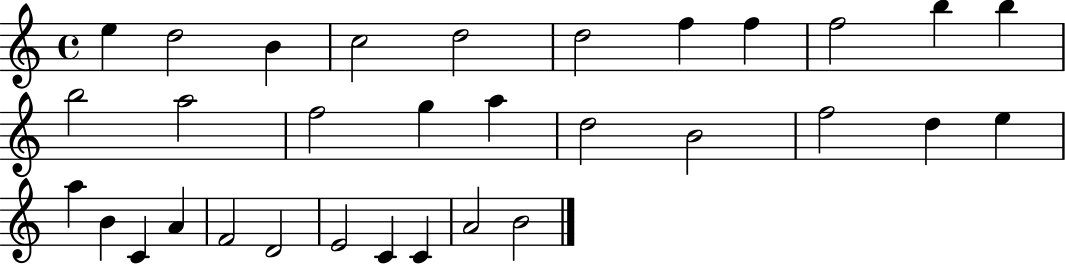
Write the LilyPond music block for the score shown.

{
  \clef treble
  \time 4/4
  \defaultTimeSignature
  \key c \major
  e''4 d''2 b'4 | c''2 d''2 | d''2 f''4 f''4 | f''2 b''4 b''4 | \break b''2 a''2 | f''2 g''4 a''4 | d''2 b'2 | f''2 d''4 e''4 | \break a''4 b'4 c'4 a'4 | f'2 d'2 | e'2 c'4 c'4 | a'2 b'2 | \break \bar "|."
}